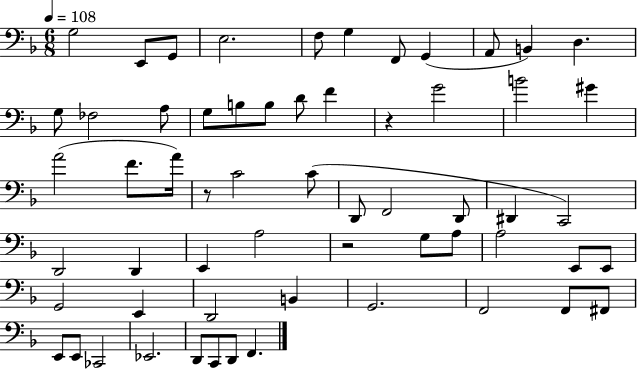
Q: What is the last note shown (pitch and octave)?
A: F2